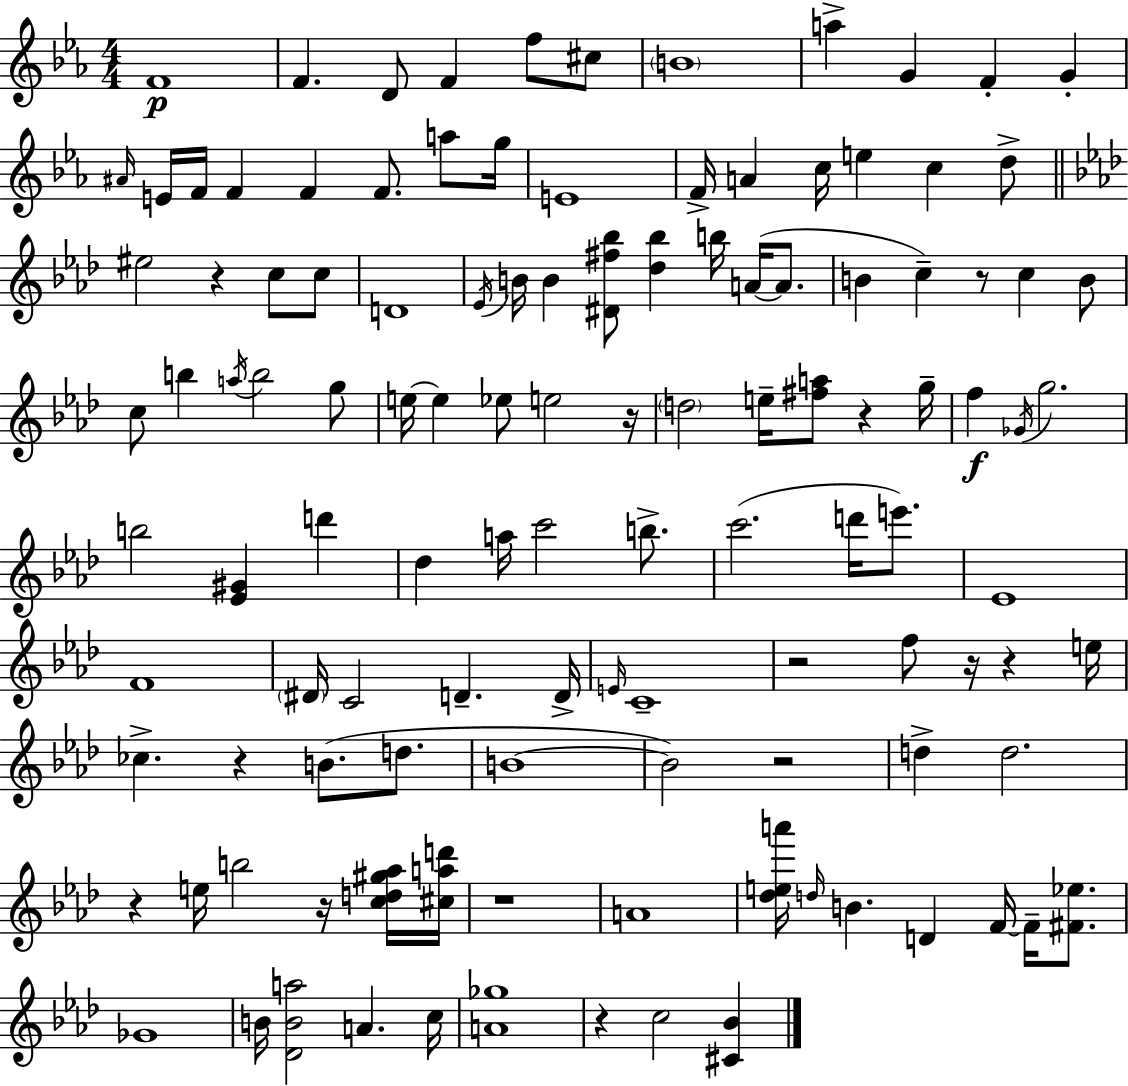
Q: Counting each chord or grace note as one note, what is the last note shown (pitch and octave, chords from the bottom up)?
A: [C#4,Bb4]